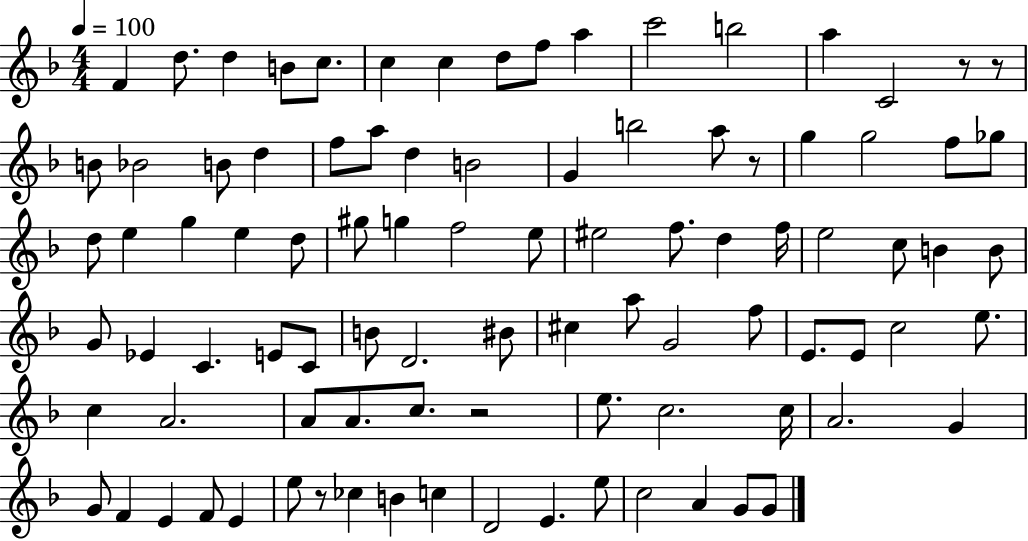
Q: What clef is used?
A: treble